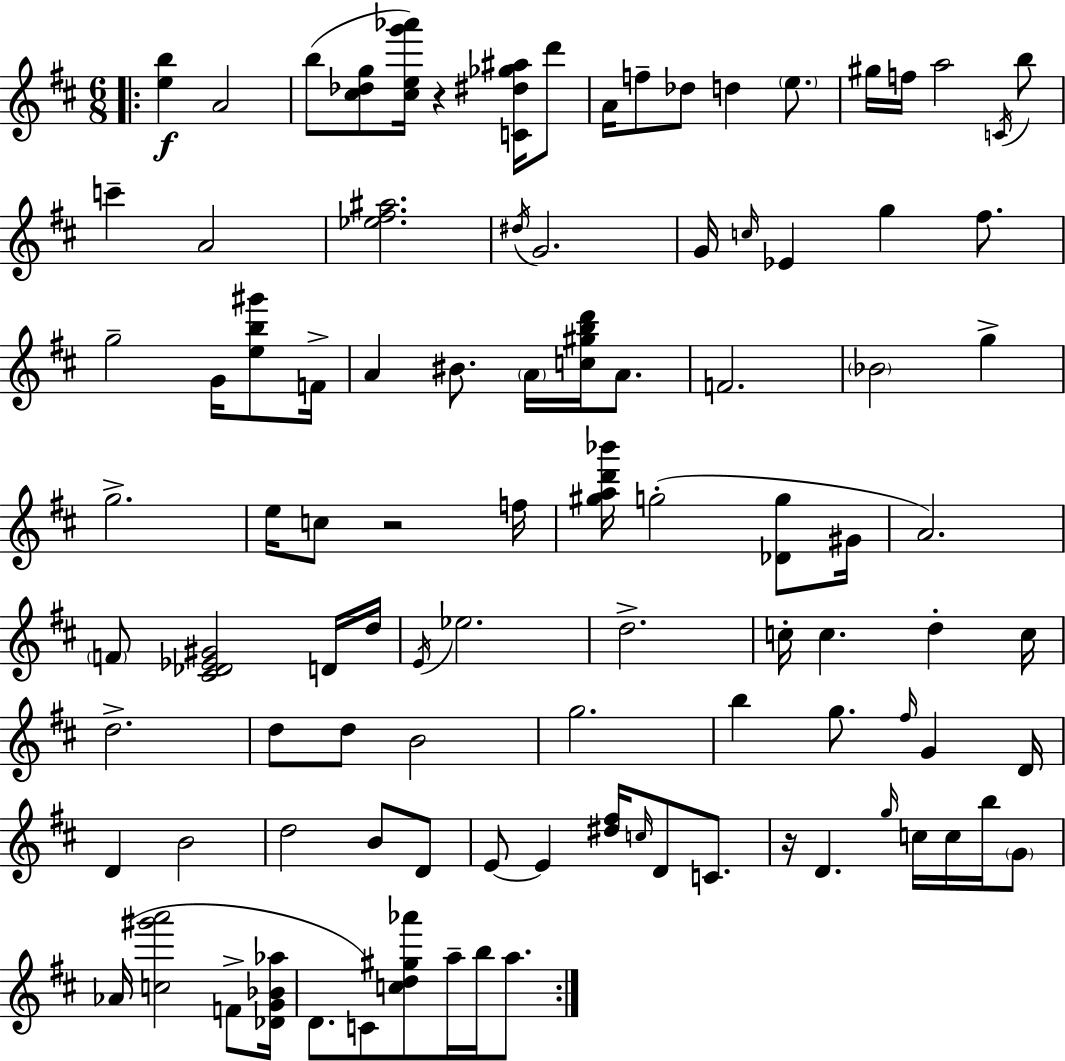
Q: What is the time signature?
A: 6/8